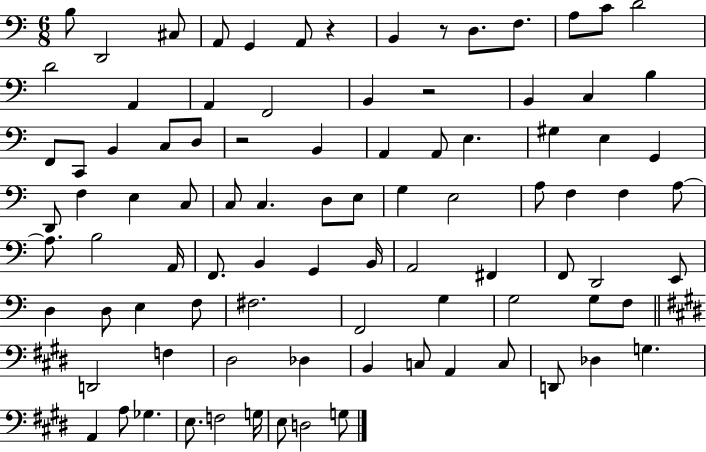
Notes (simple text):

B3/e D2/h C#3/e A2/e G2/q A2/e R/q B2/q R/e D3/e. F3/e. A3/e C4/e D4/h D4/h A2/q A2/q F2/h B2/q R/h B2/q C3/q B3/q F2/e C2/e B2/q C3/e D3/e R/h B2/q A2/q A2/e E3/q. G#3/q E3/q G2/q D2/e F3/q E3/q C3/e C3/e C3/q. D3/e E3/e G3/q E3/h A3/e F3/q F3/q A3/e A3/e. B3/h A2/s F2/e. B2/q G2/q B2/s A2/h F#2/q F2/e D2/h E2/e D3/q D3/e E3/q F3/e F#3/h. F2/h G3/q G3/h G3/e F3/e D2/h F3/q D#3/h Db3/q B2/q C3/e A2/q C3/e D2/e Db3/q G3/q. A2/q A3/e Gb3/q. E3/e. F3/h G3/s E3/e D3/h G3/e